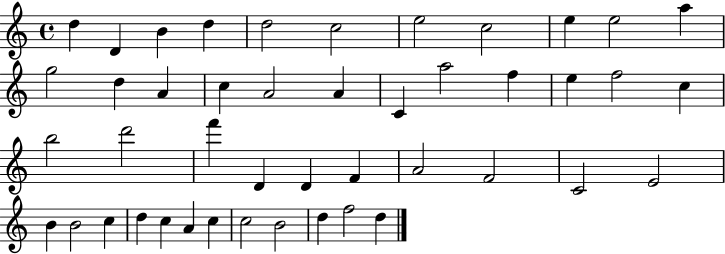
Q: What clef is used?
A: treble